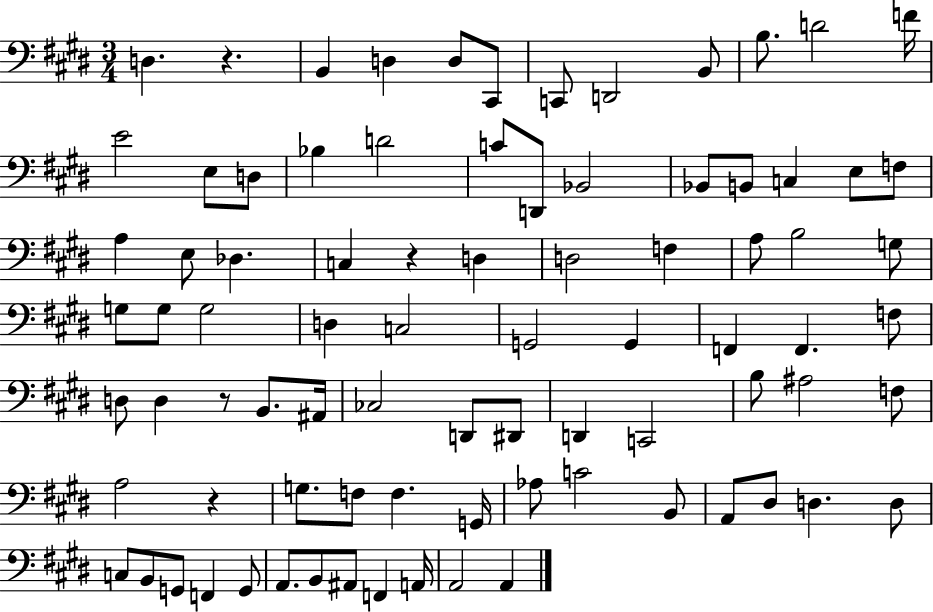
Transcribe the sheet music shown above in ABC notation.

X:1
T:
M:3/4
L:1/8
K:E clef=bass
=D,3 z3 | B,,2 =D,2 =D, C,, | =C,, =D,,4 B,, | B,3/2 =D4 =F/2 |
E4 E, =D, | _B,2 =D4 | =C =D,, _B,,4 | _B,, =B,, =C,2 E, =F, |
A,2 E, _D,3 | =C,2 z2 =D,2 | =D,4 =F,2 | A, B,4 =G, |
=G, =G, =G,4 | =D,2 =C,4 | =G,,4 =G,,2 | =F,,2 =F,,3 =F, |
=D, =D,2 z B,,3/2 ^A,,/2 | _C,4 =D,, ^D,, | =D,,2 =C,,4 | B, ^A,4 =F, |
A,4 z2 | =G,3/2 =F, =F,3 =G,,/2 | _A, =C4 B,, | A,, D, =D,3 =D, |
=C, B,, =G,, =F,,2 =G,, | A,,3/2 B,, ^A,, =F,,2 =A,,/2 | A,,4 A,,2 |]